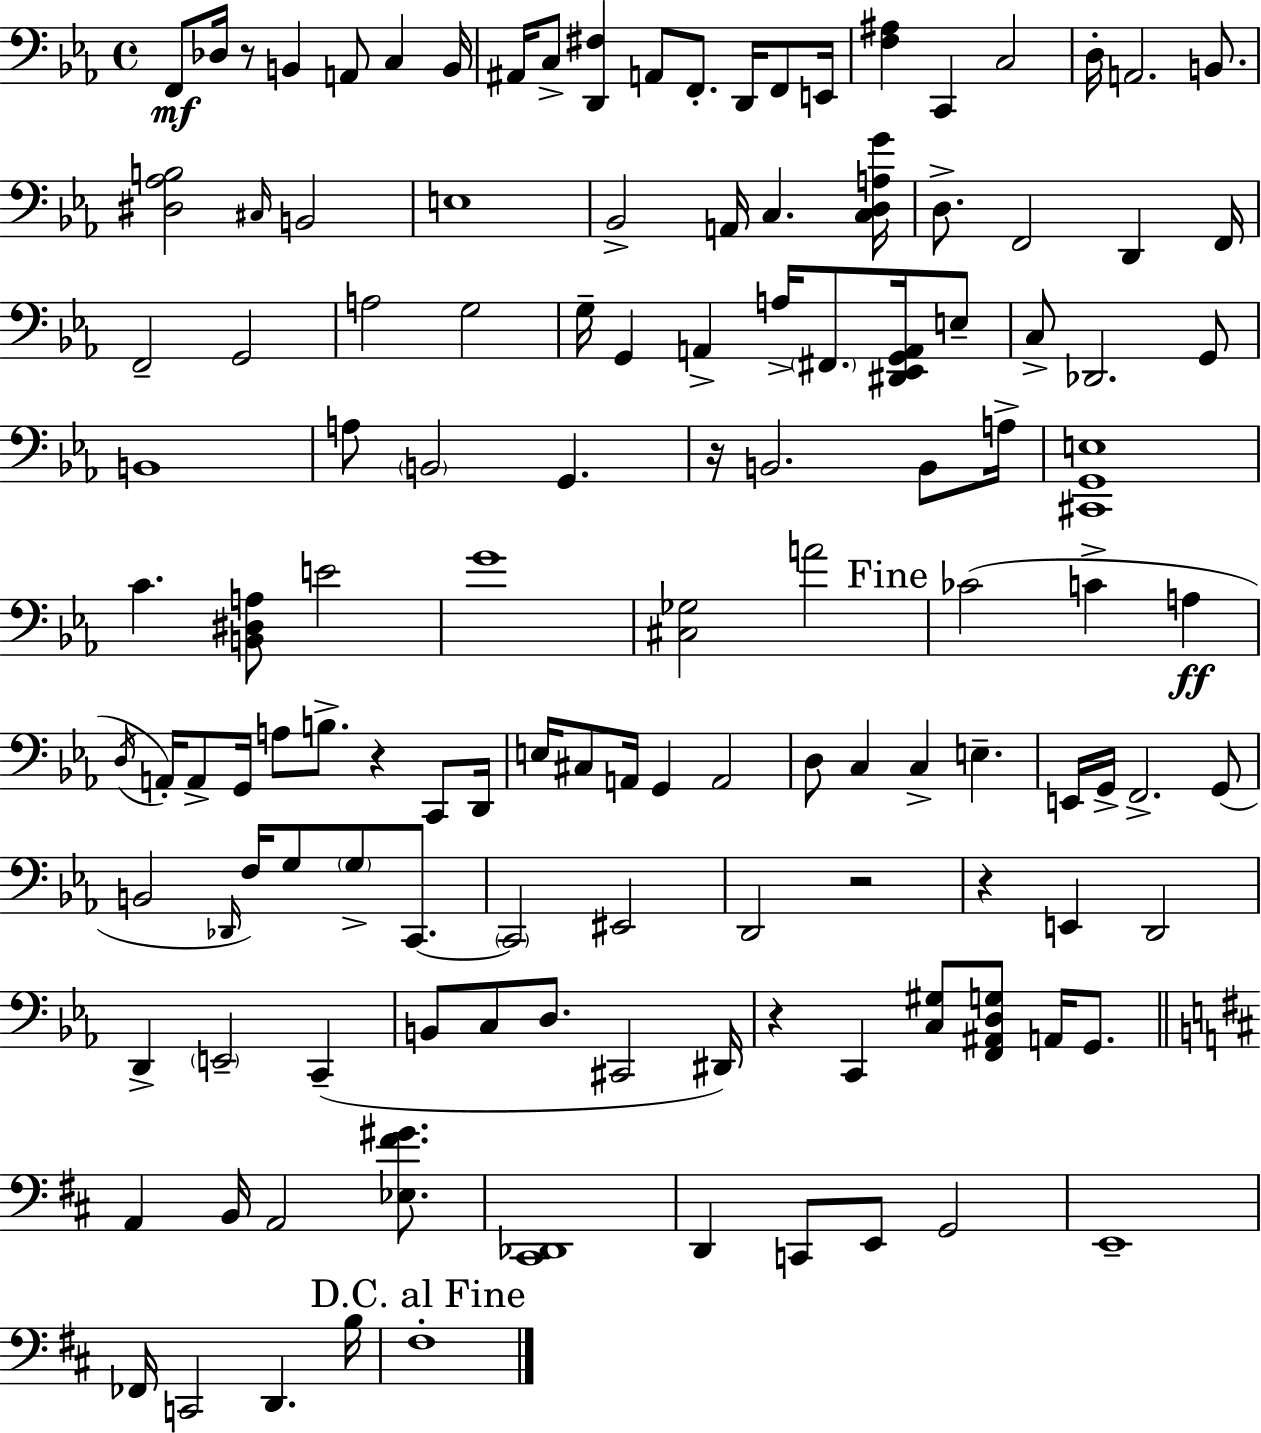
X:1
T:
M:C
L:1/8
K:Cm clef=bass
!mf!F,, _D,/2 z =B,,2 =A,, C,2 =B,,/2 | ^A,,/2 !accent!C, [D,,^F,]2 =A,, .=F,,3/2 D,,/2 =F,, =E,,/2 | [F,^A,]2 C,,2 C,4 | .D,/2 =A,,6 =B,,3/2 |
[^D,A,=B,]4 {^C,/2} =B,,4 | =E,8 | !accent!B,,4 =A,,/2 C,3 [C,D,=A,G]/2 | !accent!D,3/2 F,,4 D,,2 F,,/2 |
!tenuto!F,,4 G,,4 | =A,4 G,4 | !tenuto!G,/2 G,,2 !accent!=A,,2 !accent!=A,/2 ^F,,3/2 [^D,,E,,G,,=A,,]/2 !tenuto!=E, | !accent!C, _D,,6 G,, |
=B,,8 | =A, =B,,4 G,,3 | z/2 =B,,6 =B,, !accent!=A,/2 | [^C,,G,,=E,]8 |
C3 [=B,,^D,=A,] =E4 | G8 | [^C,_G,]4 =A4 "^Fine"| (_C4 !accent!=C2 !ff!=A,2 |
{/D,/2} .=A,,/2) !accent!=A,, G,,/2 =A, !accent!=B,3/2 z2 C,, D,,/2 | =E,/2 ^C, =A,,/2 G,,2 =A,,4 | D, C,2 !accent!C,2 !tenuto!=E,3 | =E,,/2 !accent!G,,/2 !accent!F,,6 (G,, |
=B,,4 {_D,,/2} F,/2) G, !accent!G, C,,3/2- | C,,4 ^E,,4 | D,,4 z4 | z2 =E,,2 D,,4 |
!accent!D,,2 !tenuto!=E,,4 (!tenuto!C,,2 | =B,, C, D,3/2 ^C,,4 ^D,,/2) | z2 C,,2 [C,^G,] [F,,^A,,D,=G,] =A,,/2 =G,,3/2 ||
K:D clef=bass
A,,2 B,,/2 A,,4 [_E,F^G]3/2 | [C,,_D,,]8 | D,,2 =C,, E,, G,,4 | !tenuto!E,,8 |
_F,,/2 =C,,4 D,,3 B,/2 | .F,8 "^D.C. al Fine"|]